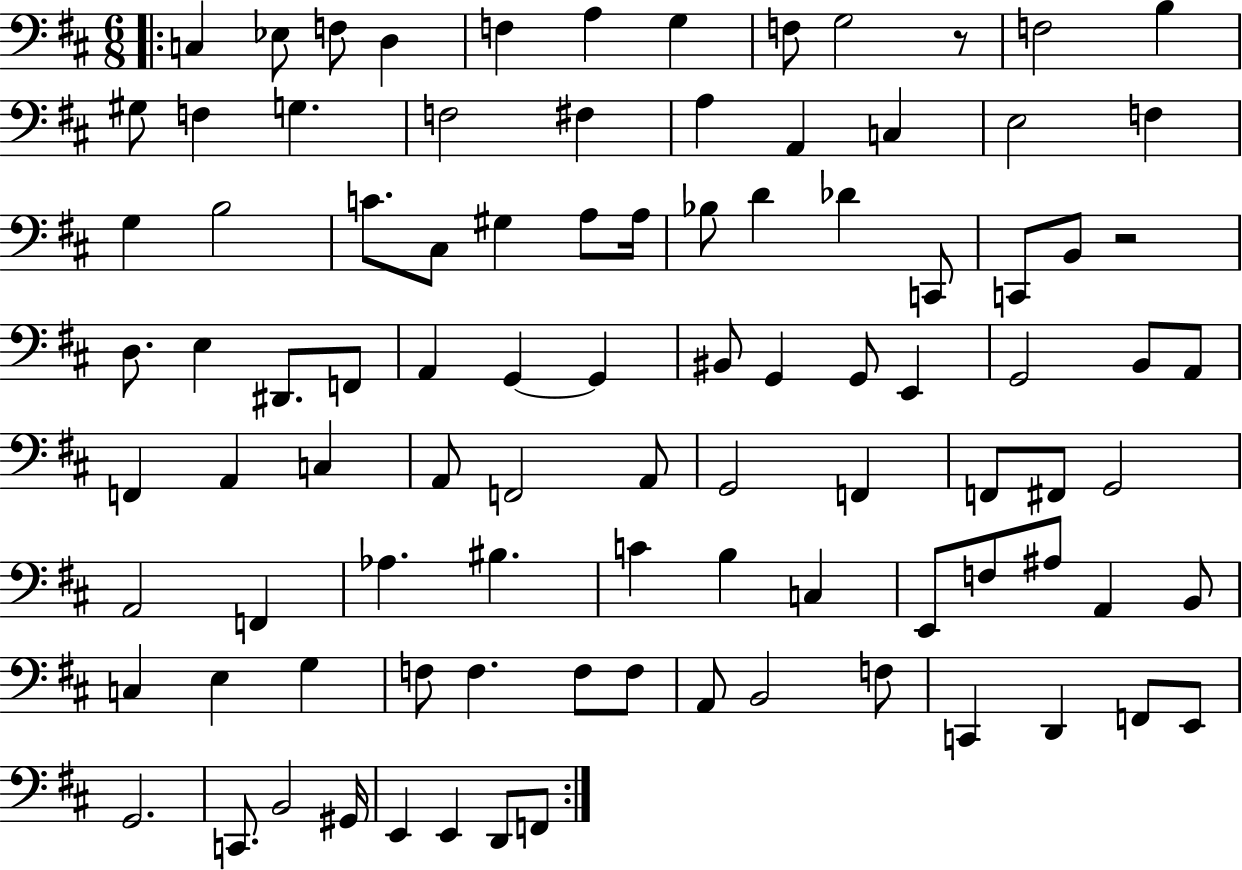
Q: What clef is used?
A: bass